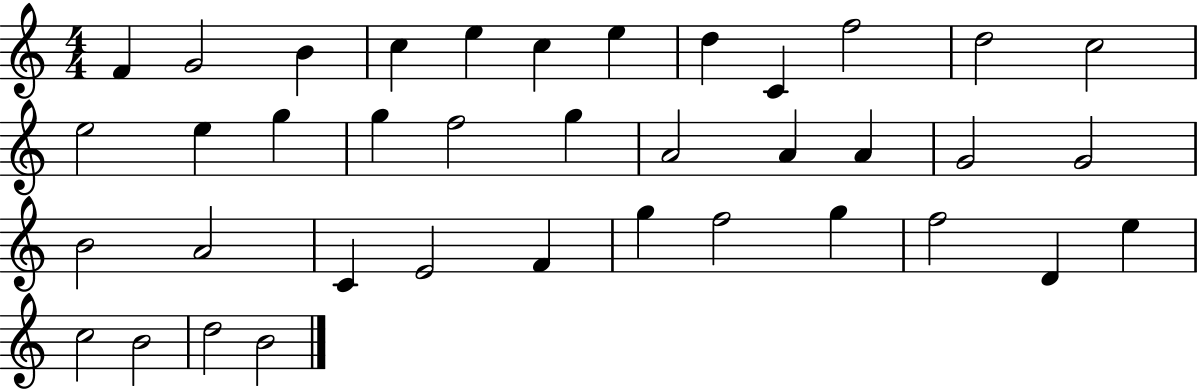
F4/q G4/h B4/q C5/q E5/q C5/q E5/q D5/q C4/q F5/h D5/h C5/h E5/h E5/q G5/q G5/q F5/h G5/q A4/h A4/q A4/q G4/h G4/h B4/h A4/h C4/q E4/h F4/q G5/q F5/h G5/q F5/h D4/q E5/q C5/h B4/h D5/h B4/h